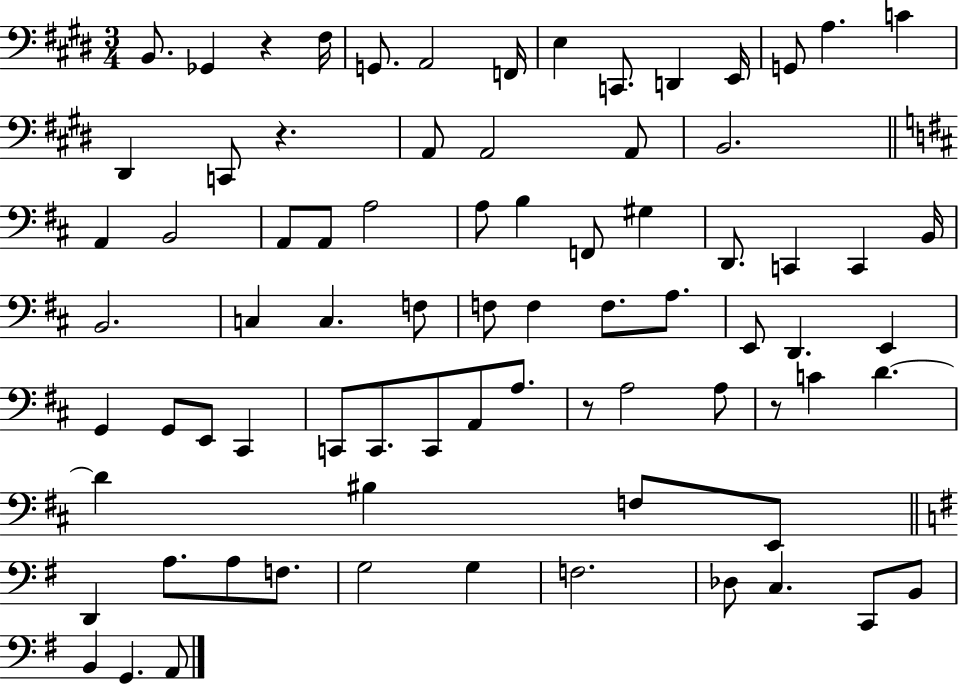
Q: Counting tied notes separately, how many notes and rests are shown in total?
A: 78